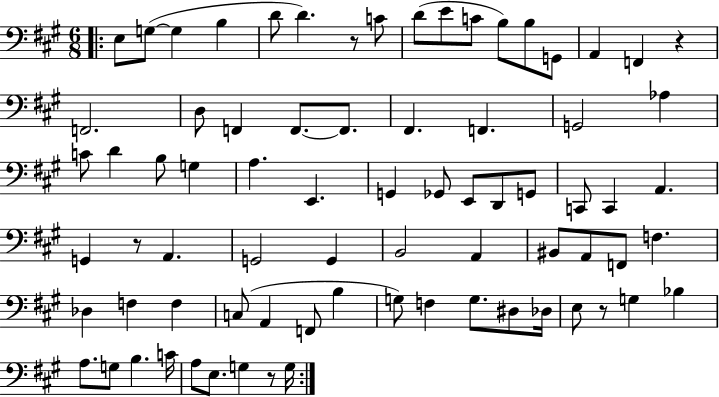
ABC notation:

X:1
T:
M:6/8
L:1/8
K:A clef=bass
|: E, (=G,- =G,2 B,2 | D D3) z =C | (D E =C B,) B, =G,, | A,,2 =F,,2 z2 |
=F,,6 | D, =F,,2 =F,,3/2- =F,,3/2 | F,,3 =F,,3 | =G,,4 _A,2 |
=C D2 B, =G,2 | A,3 E,,3 | =G,,2 _G,, E,, D,, =G,, | =C,, =C,,2 A,,3 |
=G,,2 z A,,3 | =G,,4 =G,,2 | B,,4 A,,2 | ^B,, A,, =F,, =F,3 |
_D,2 =F,2 =F,2 | (=C, A,,2 =F,, B,2 | =G,) =F,2 =G,3/2 ^D, _D,/2 | E, z =G,2 _B,2 |
A,3/2 =G, B,3 =C/2 | A, E,3/2 =G,2 z =G,/2 :|